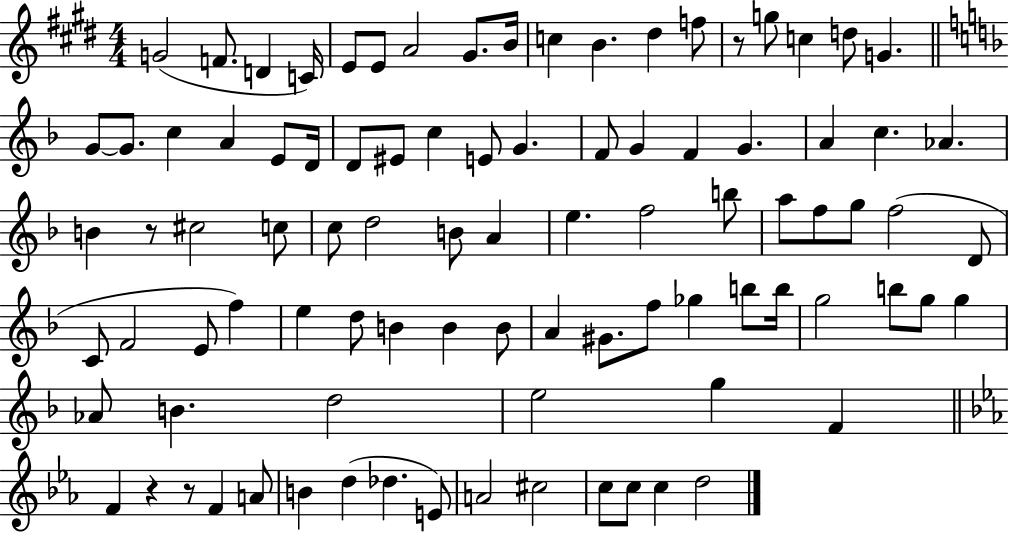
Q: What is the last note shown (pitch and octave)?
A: D5